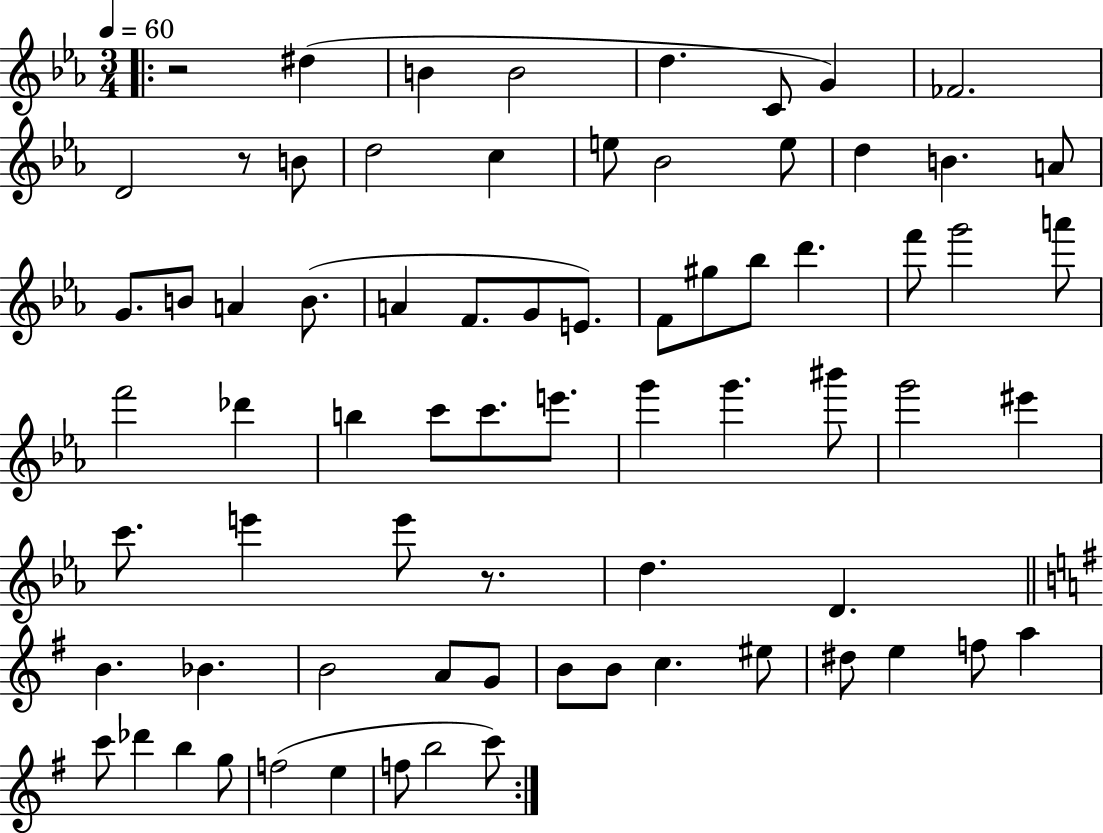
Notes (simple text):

R/h D#5/q B4/q B4/h D5/q. C4/e G4/q Fb4/h. D4/h R/e B4/e D5/h C5/q E5/e Bb4/h E5/e D5/q B4/q. A4/e G4/e. B4/e A4/q B4/e. A4/q F4/e. G4/e E4/e. F4/e G#5/e Bb5/e D6/q. F6/e G6/h A6/e F6/h Db6/q B5/q C6/e C6/e. E6/e. G6/q G6/q. B#6/e G6/h E#6/q C6/e. E6/q E6/e R/e. D5/q. D4/q. B4/q. Bb4/q. B4/h A4/e G4/e B4/e B4/e C5/q. E#5/e D#5/e E5/q F5/e A5/q C6/e Db6/q B5/q G5/e F5/h E5/q F5/e B5/h C6/e